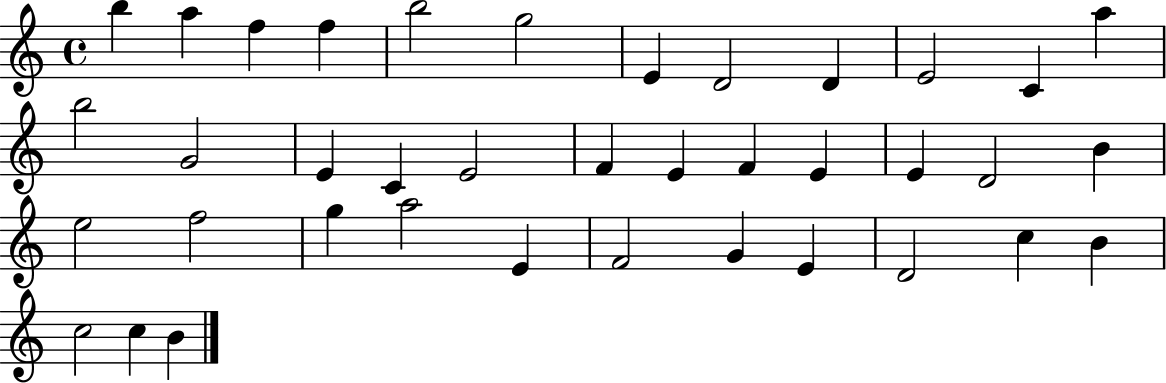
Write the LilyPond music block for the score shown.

{
  \clef treble
  \time 4/4
  \defaultTimeSignature
  \key c \major
  b''4 a''4 f''4 f''4 | b''2 g''2 | e'4 d'2 d'4 | e'2 c'4 a''4 | \break b''2 g'2 | e'4 c'4 e'2 | f'4 e'4 f'4 e'4 | e'4 d'2 b'4 | \break e''2 f''2 | g''4 a''2 e'4 | f'2 g'4 e'4 | d'2 c''4 b'4 | \break c''2 c''4 b'4 | \bar "|."
}